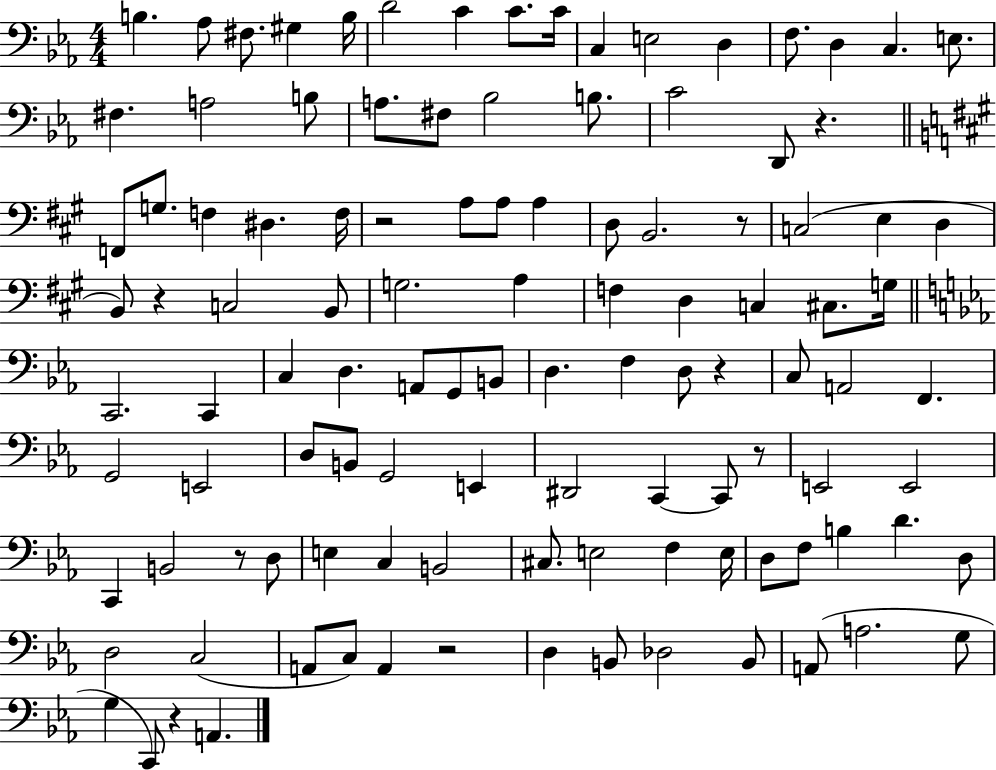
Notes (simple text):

B3/q. Ab3/e F#3/e. G#3/q B3/s D4/h C4/q C4/e. C4/s C3/q E3/h D3/q F3/e. D3/q C3/q. E3/e. F#3/q. A3/h B3/e A3/e. F#3/e Bb3/h B3/e. C4/h D2/e R/q. F2/e G3/e. F3/q D#3/q. F3/s R/h A3/e A3/e A3/q D3/e B2/h. R/e C3/h E3/q D3/q B2/e R/q C3/h B2/e G3/h. A3/q F3/q D3/q C3/q C#3/e. G3/s C2/h. C2/q C3/q D3/q. A2/e G2/e B2/e D3/q. F3/q D3/e R/q C3/e A2/h F2/q. G2/h E2/h D3/e B2/e G2/h E2/q D#2/h C2/q C2/e R/e E2/h E2/h C2/q B2/h R/e D3/e E3/q C3/q B2/h C#3/e. E3/h F3/q E3/s D3/e F3/e B3/q D4/q. D3/e D3/h C3/h A2/e C3/e A2/q R/h D3/q B2/e Db3/h B2/e A2/e A3/h. G3/e G3/q C2/e R/q A2/q.